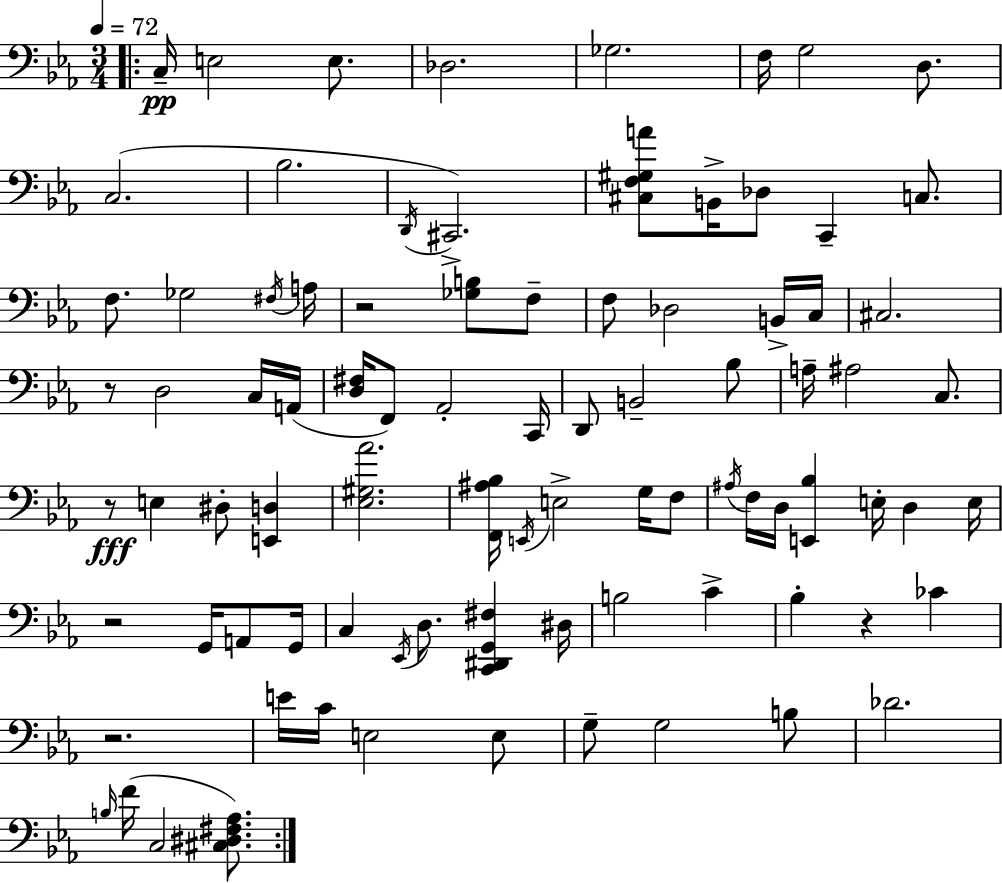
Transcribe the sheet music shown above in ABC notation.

X:1
T:
M:3/4
L:1/8
Q:1/4=72
K:Cm clef=bass
|: !pp!!tenuto!C,/2 =E,4 =E,3/2 | _D,6 | _G,6 | F,/2 G,4 D,3/2 |
(C,6 | B,6 | {/D,,/2} !accent!^C,,6) | [^C,F,^G,=A] !accent!=B,,/2 _D, !tenuto!=C,,2 =C,3/2 |
F,3/2 _G,4 {/^F,/2} =A,/2 | z4 [_G,=B,] !tenuto!F, | F, _D,4 !accent!=B,,/2 C,/2 | ^C,6 |
z D,4 C,/2 (=A,,/2 | [D,^F,]/2 =F,,) .A,,4 C,,/2 | D,, !tenuto!=B,,4 _B, | !tenuto!=A,/2 ^A,4 C,3/2 |
!fff!z =E,2 .^D, [=E,,=D,]2 | [E,^G,A]6 | [F,,^A,B,]/2 {/=E,,/2} !accent!=E,4 G,/2 F, | {/^A,/2} F,/2 D,/2 [=E,,B,]2 .=E,/2 D,2 =E,/2 |
z4 G,,/2 =A,, G,,/2 | C,2 {/E,,/2} D,3/2 [C,,^D,,G,,^F,]2 ^D,/2 | =B,4 !accent!C2 | .B,2 z2 _C2 |
z6 | =E/2 C/2 =E,4 =E, | !tenuto!G, G,4 =B, | _D6 |
{=B,/2} (F/2 C,4 [^C,^D,^F,A,]3/2) :|